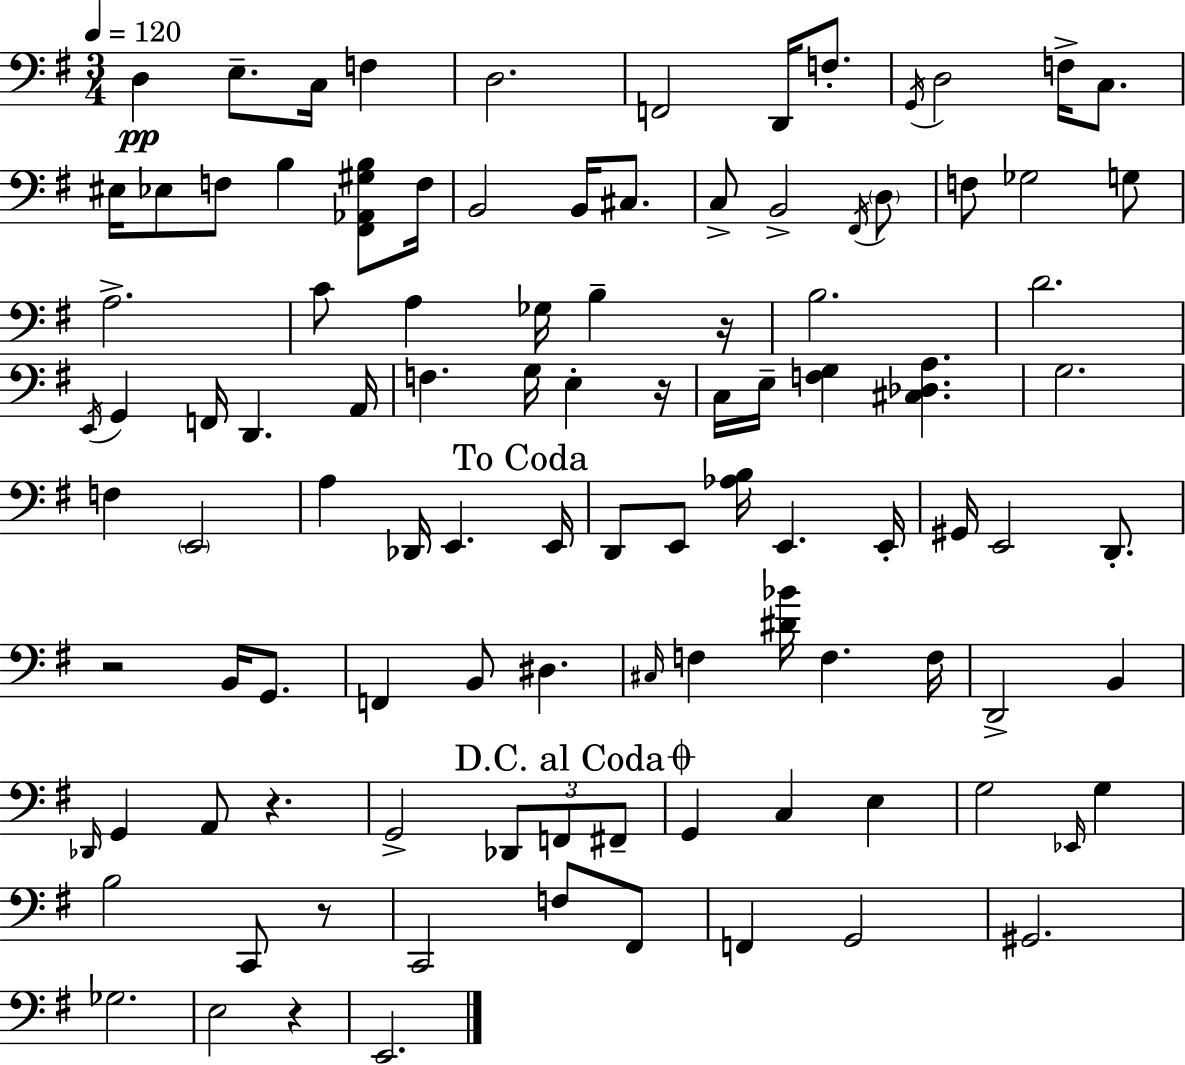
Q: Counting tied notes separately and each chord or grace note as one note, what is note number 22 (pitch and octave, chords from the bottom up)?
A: C3